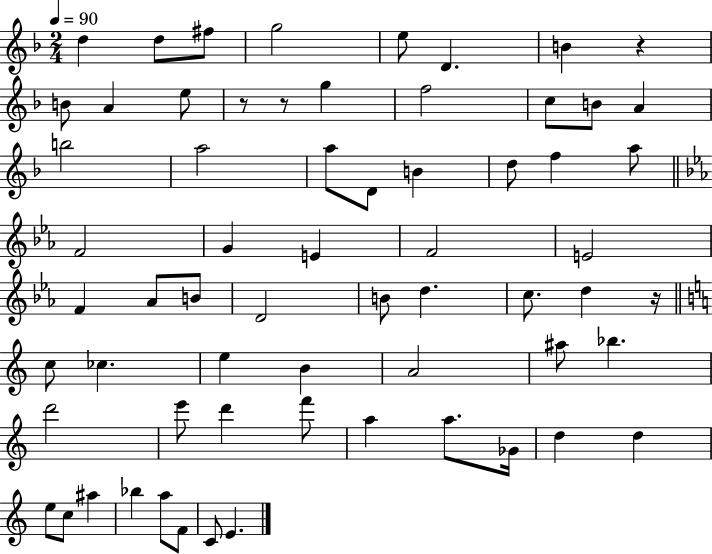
{
  \clef treble
  \numericTimeSignature
  \time 2/4
  \key f \major
  \tempo 4 = 90
  d''4 d''8 fis''8 | g''2 | e''8 d'4. | b'4 r4 | \break b'8 a'4 e''8 | r8 r8 g''4 | f''2 | c''8 b'8 a'4 | \break b''2 | a''2 | a''8 d'8 b'4 | d''8 f''4 a''8 | \break \bar "||" \break \key ees \major f'2 | g'4 e'4 | f'2 | e'2 | \break f'4 aes'8 b'8 | d'2 | b'8 d''4. | c''8. d''4 r16 | \break \bar "||" \break \key c \major c''8 ces''4. | e''4 b'4 | a'2 | ais''8 bes''4. | \break d'''2 | e'''8 d'''4 f'''8 | a''4 a''8. ges'16 | d''4 d''4 | \break e''8 c''8 ais''4 | bes''4 a''8 f'8 | c'8 e'4. | \bar "|."
}